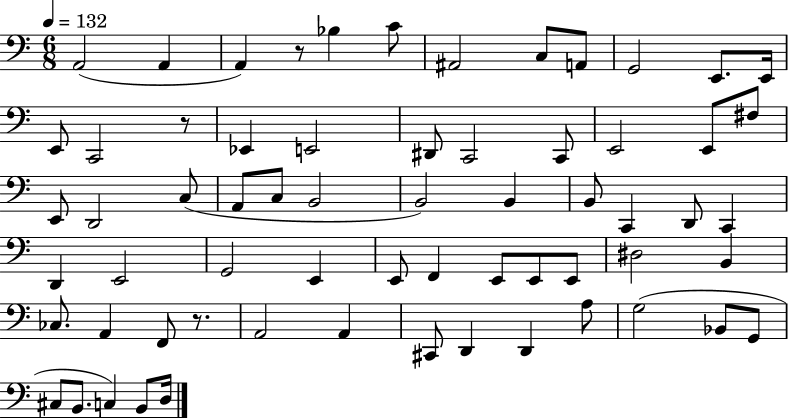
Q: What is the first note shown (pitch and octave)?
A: A2